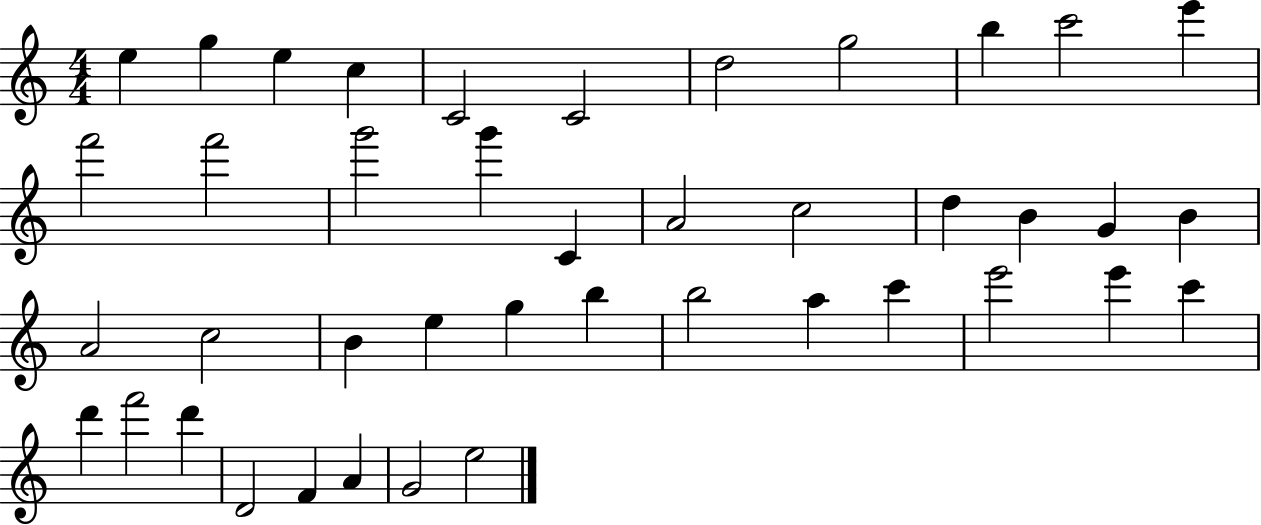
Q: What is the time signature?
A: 4/4